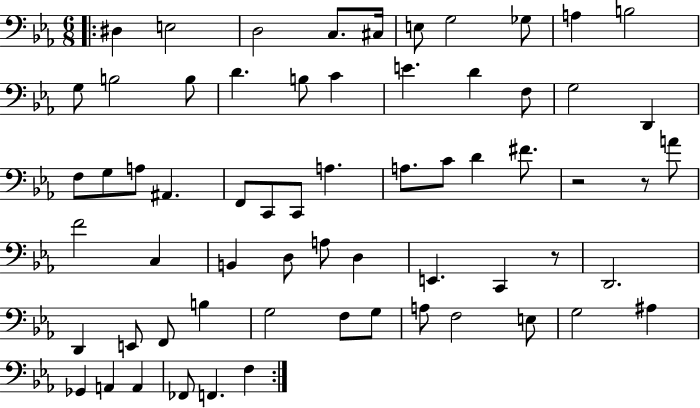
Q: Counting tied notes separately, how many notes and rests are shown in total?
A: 64